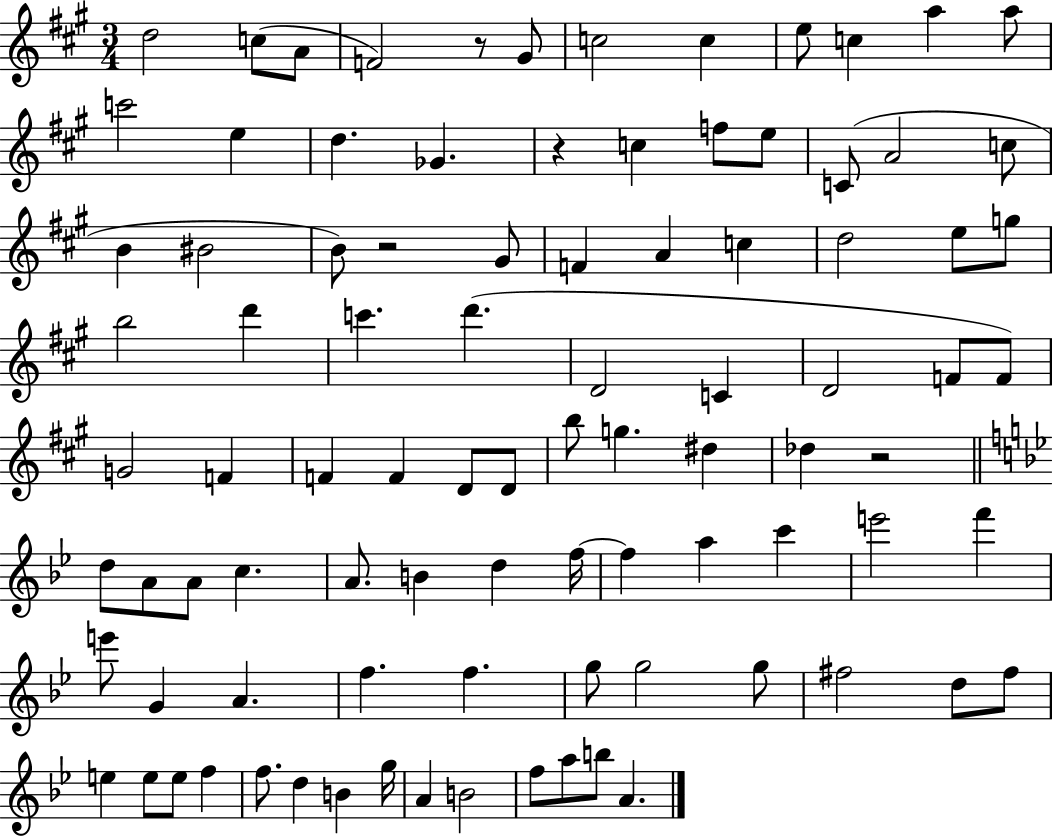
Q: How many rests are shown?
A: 4